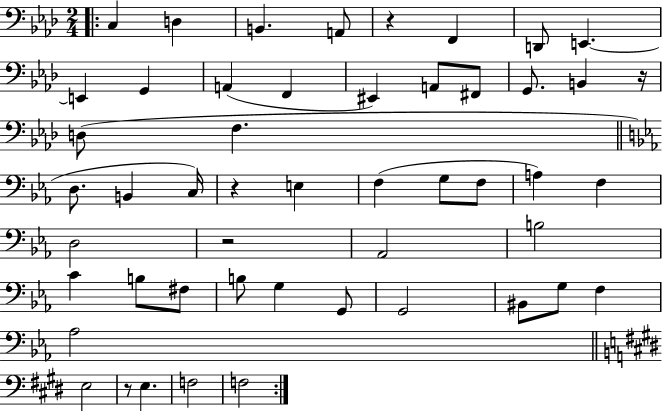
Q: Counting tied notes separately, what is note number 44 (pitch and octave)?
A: F3